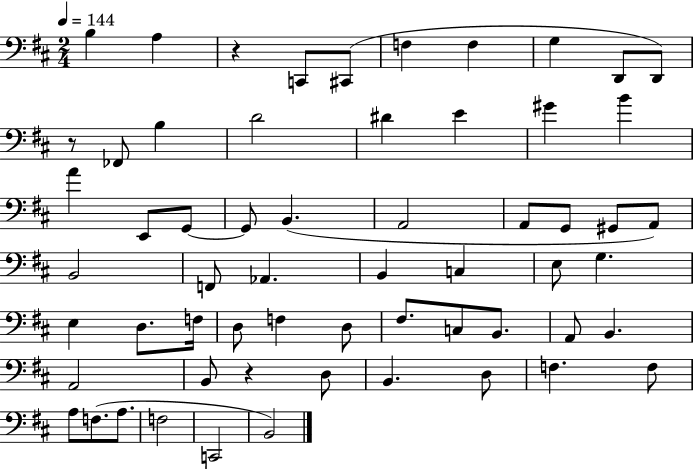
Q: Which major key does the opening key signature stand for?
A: D major